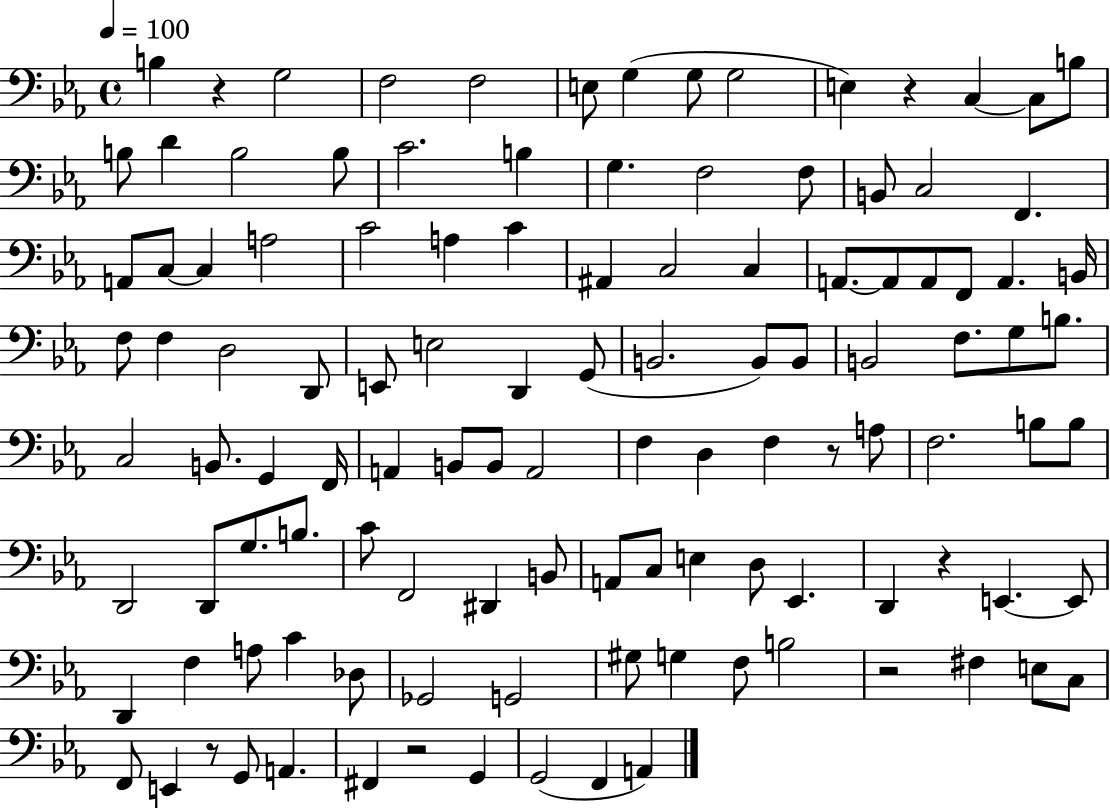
B3/q R/q G3/h F3/h F3/h E3/e G3/q G3/e G3/h E3/q R/q C3/q C3/e B3/e B3/e D4/q B3/h B3/e C4/h. B3/q G3/q. F3/h F3/e B2/e C3/h F2/q. A2/e C3/e C3/q A3/h C4/h A3/q C4/q A#2/q C3/h C3/q A2/e. A2/e A2/e F2/e A2/q. B2/s F3/e F3/q D3/h D2/e E2/e E3/h D2/q G2/e B2/h. B2/e B2/e B2/h F3/e. G3/e B3/e. C3/h B2/e. G2/q F2/s A2/q B2/e B2/e A2/h F3/q D3/q F3/q R/e A3/e F3/h. B3/e B3/e D2/h D2/e G3/e. B3/e. C4/e F2/h D#2/q B2/e A2/e C3/e E3/q D3/e Eb2/q. D2/q R/q E2/q. E2/e D2/q F3/q A3/e C4/q Db3/e Gb2/h G2/h G#3/e G3/q F3/e B3/h R/h F#3/q E3/e C3/e F2/e E2/q R/e G2/e A2/q. F#2/q R/h G2/q G2/h F2/q A2/q